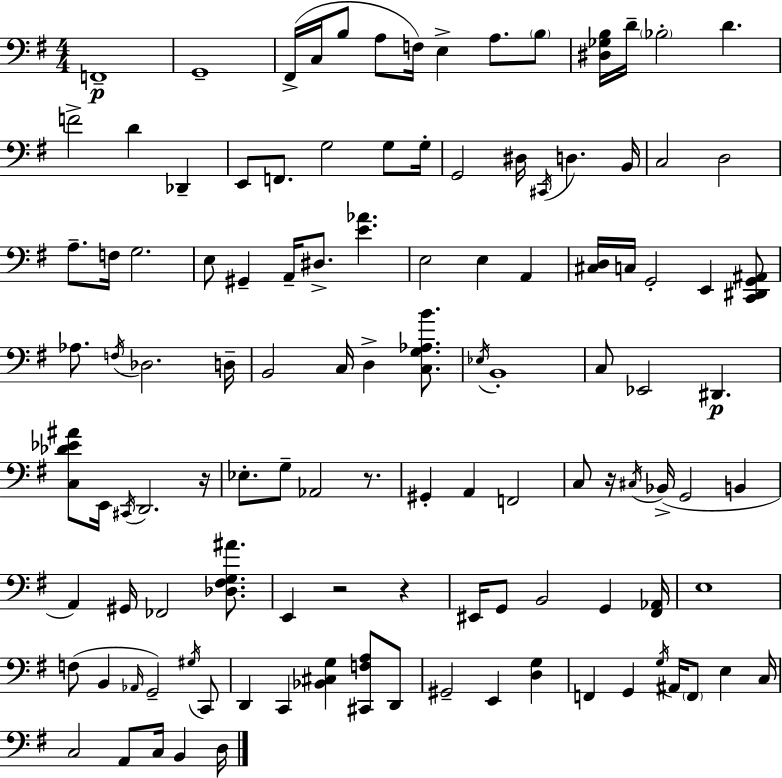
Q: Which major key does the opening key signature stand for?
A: G major